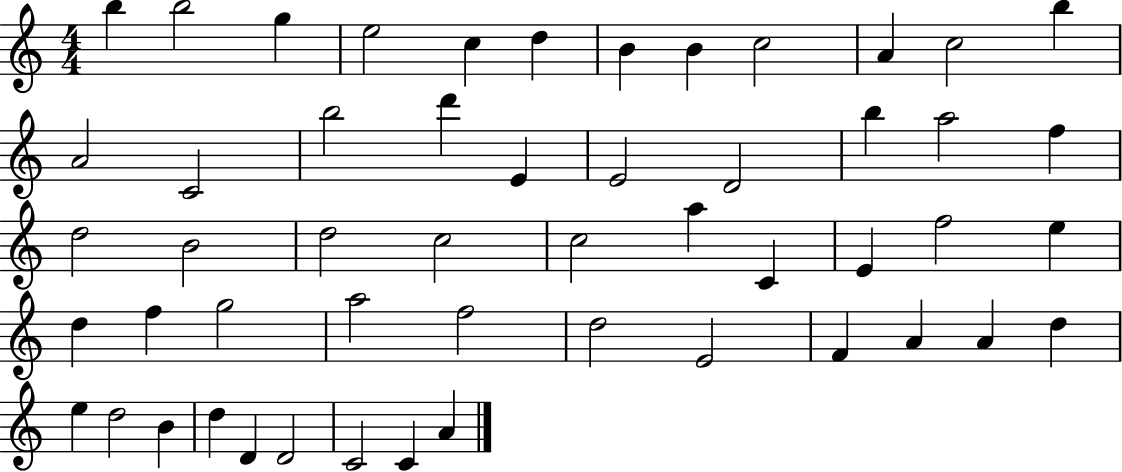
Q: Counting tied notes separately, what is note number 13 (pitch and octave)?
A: A4